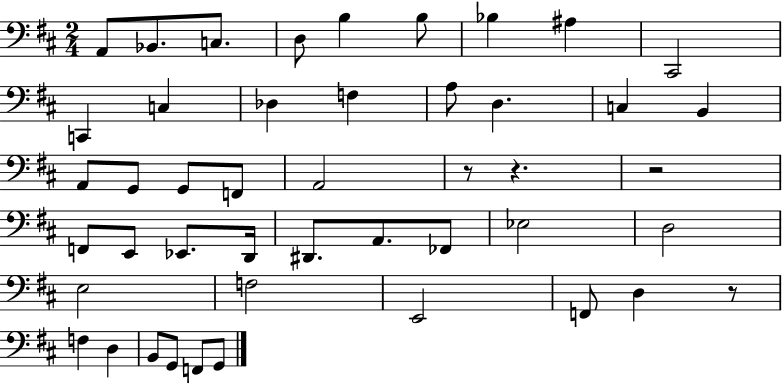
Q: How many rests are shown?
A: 4